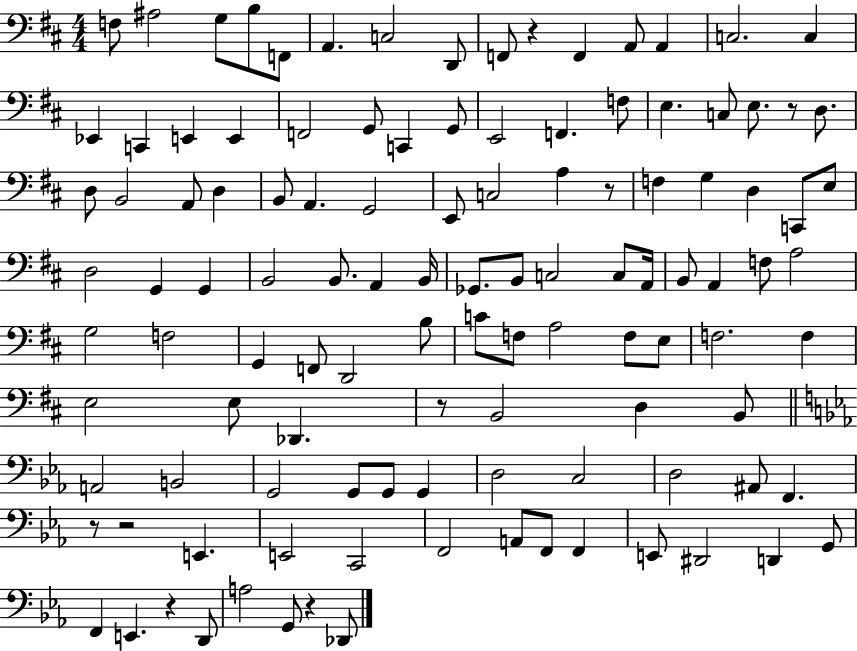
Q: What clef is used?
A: bass